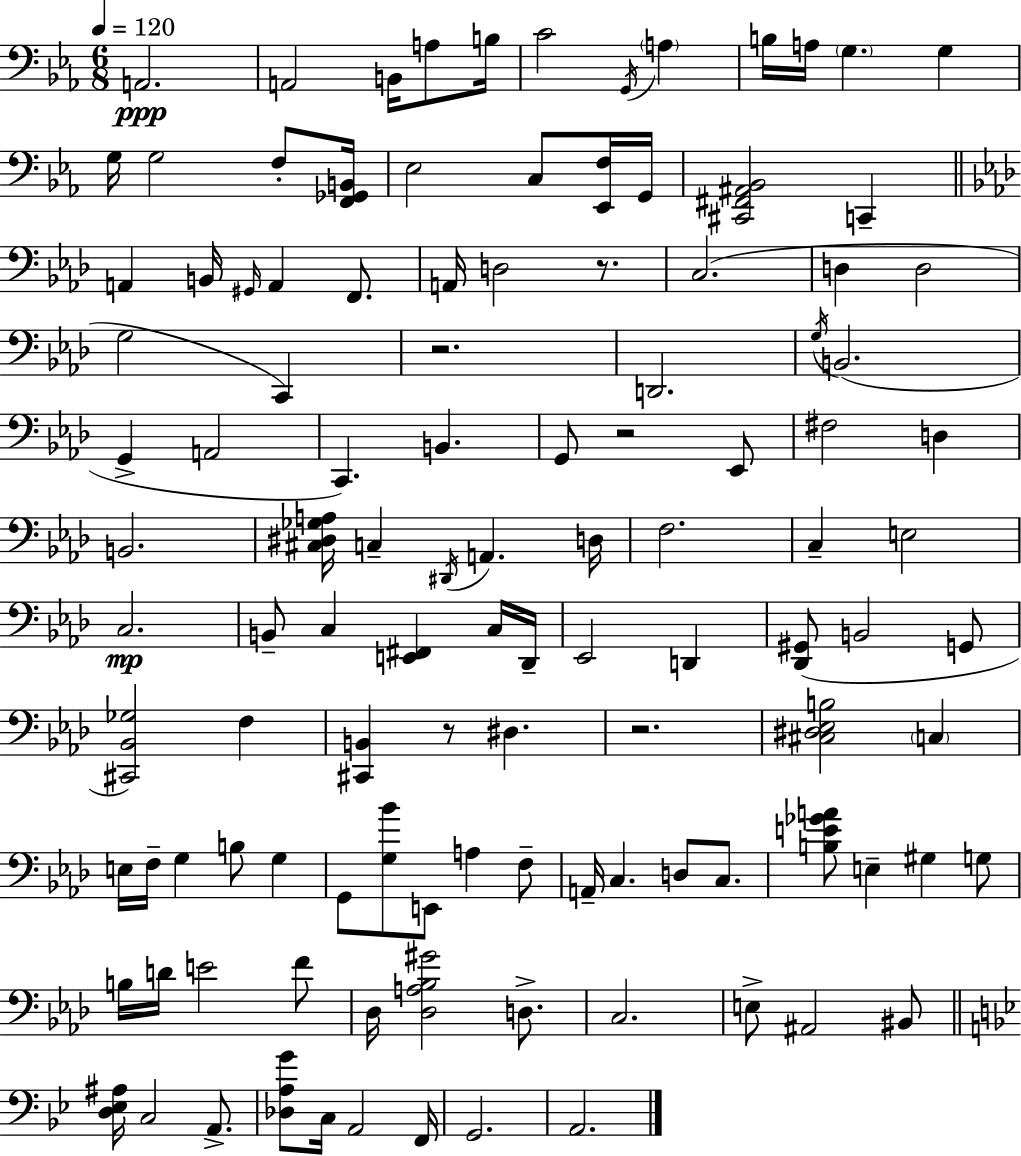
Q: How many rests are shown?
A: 5